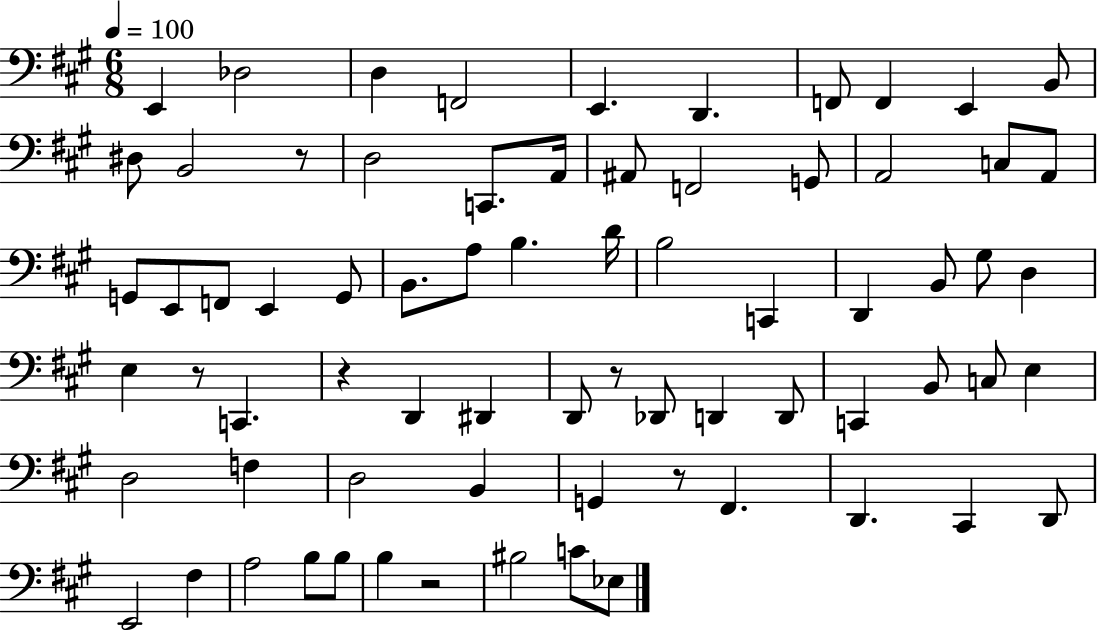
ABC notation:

X:1
T:
M:6/8
L:1/8
Q:1/4=100
K:A clef=bass
E,,2 _D,4 | D,2 =F,,4 | E,,3 D,,3 | =F,, =F,,2 E,,2 B,, |
^D, B,,4 z | D,4 =C,,3/2 A,,/2 | ^A,, =F,,4 =G,, | A,,4 =C, A,, |
=G,, E,, =F,, E,,2 =G,, | B,,3/2 A, B,3 D/2 | B,4 =C,,2 | D,,2 B,, G, D,2 |
E,2 z =C,,3 | z2 D,,2 ^D,,2 | D,, z _D,, =D,,2 =D,, | =C,,2 B,, =C, E,2 |
D,4 =F,2 | D,4 B,,2 | =G,,2 z F,,3 | D,,3 C,,2 D,, |
E,,4 F,2 | A,4 B, B, | B,2 z4 | ^B,4 =C _E, |]